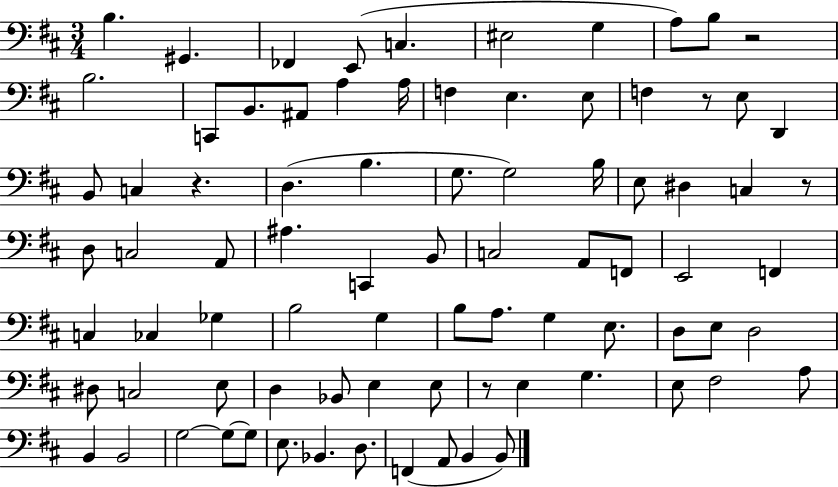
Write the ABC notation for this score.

X:1
T:
M:3/4
L:1/8
K:D clef=bass
B,3 ^G,,3 | _F,,2 (E,, =C,3 | ^E,4 G,2 | A,) B, z4 |
B,6 | =C,, B,,3/2 ^A,, =A,2 =A,/2 | =F,2 E,3 E, | =F,2 z E, D,,2 |
B,, =C,2 z3 | (D,3 B,3 | G,3/2 G,4) B,/2 | E, ^D,2 =C,2 z |
D, =C,4 A,, | ^A,3 =C,,2 B,, | =C,4 A,, =F,, | E,,4 =F,,2 |
=C,2 _C,2 _G,2 | B,4 G,2 | B, A,3/2 G,2 E,3/2 | D, E, D,4 |
^D, =C,4 E, | D,2 _B,, E,2 E, | z E,2 G,3 | E, F,4 A, |
B,,2 B,,4 | G,4- G,- G, | E,3/2 _B,,3 D,3/2 | (=F,,2 A,, B,,2 B,,) |]